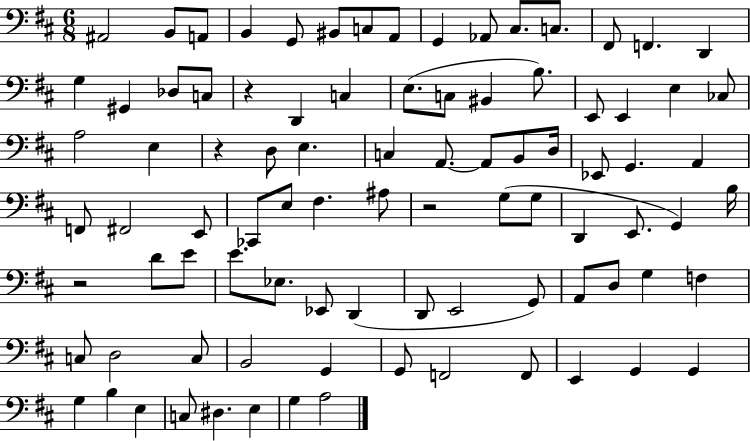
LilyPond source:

{
  \clef bass
  \numericTimeSignature
  \time 6/8
  \key d \major
  ais,2 b,8 a,8 | b,4 g,8 bis,8 c8 a,8 | g,4 aes,8 cis8. c8. | fis,8 f,4. d,4 | \break g4 gis,4 des8 c8 | r4 d,4 c4 | e8.( c8 bis,4 b8.) | e,8 e,4 e4 ces8 | \break a2 e4 | r4 d8 e4. | c4 a,8.~ a,8 b,8 d16 | ees,8 g,4. a,4 | \break f,8 fis,2 e,8 | ces,8 e8 fis4. ais8 | r2 g8( g8 | d,4 e,8. g,4) b16 | \break r2 d'8 e'8 | e'8. ees8. ees,8 d,4( | d,8 e,2 g,8) | a,8 d8 g4 f4 | \break c8 d2 c8 | b,2 g,4 | g,8 f,2 f,8 | e,4 g,4 g,4 | \break g4 b4 e4 | c8 dis4. e4 | g4 a2 | \bar "|."
}